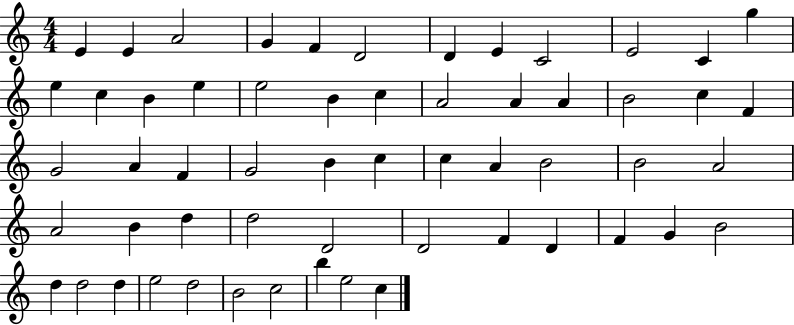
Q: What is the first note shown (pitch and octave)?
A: E4